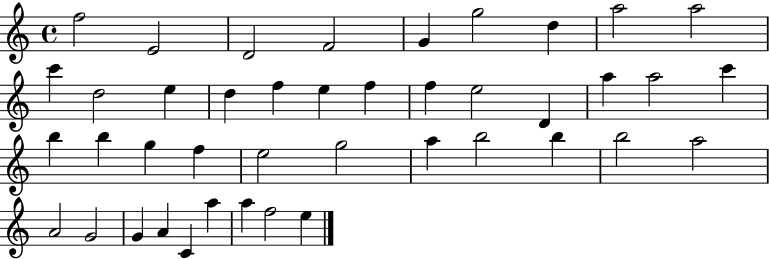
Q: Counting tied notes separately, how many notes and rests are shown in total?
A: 42